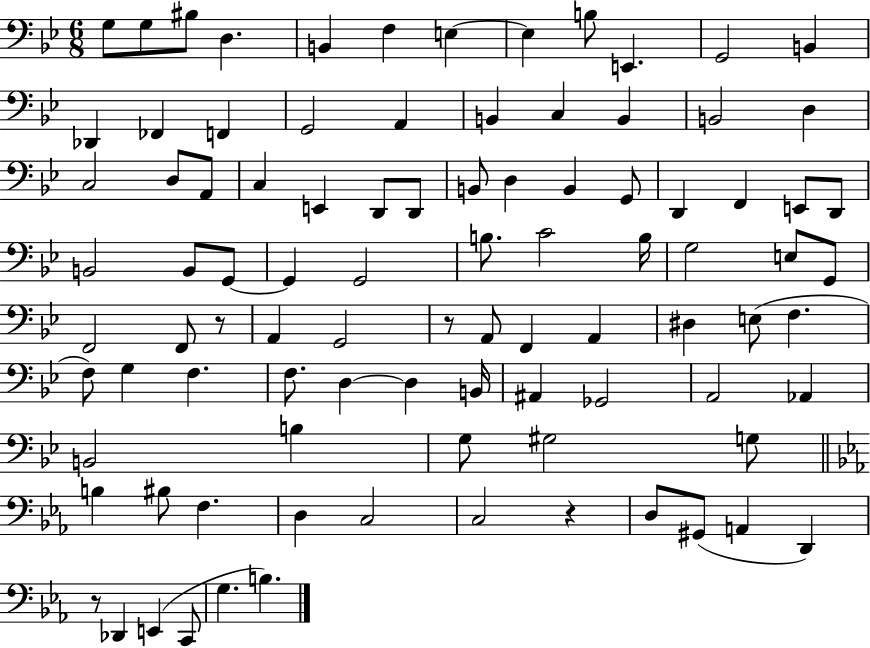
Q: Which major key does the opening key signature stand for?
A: Bb major